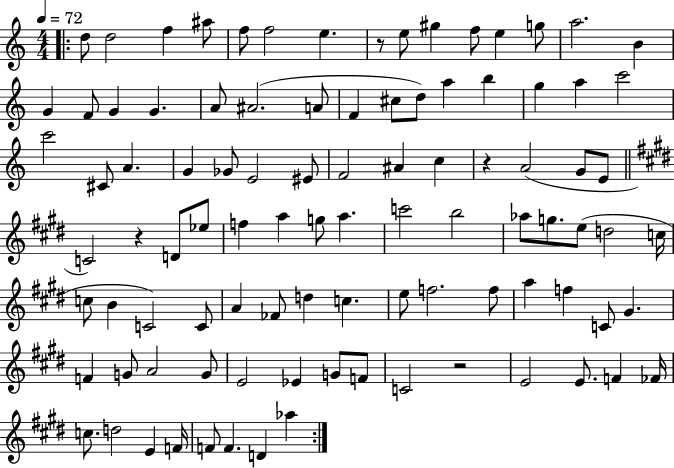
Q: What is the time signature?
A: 4/4